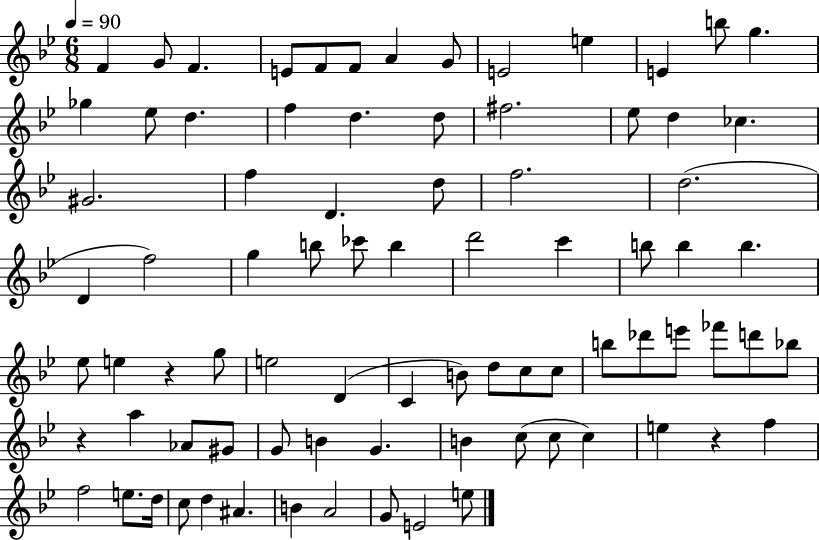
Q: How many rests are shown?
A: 3